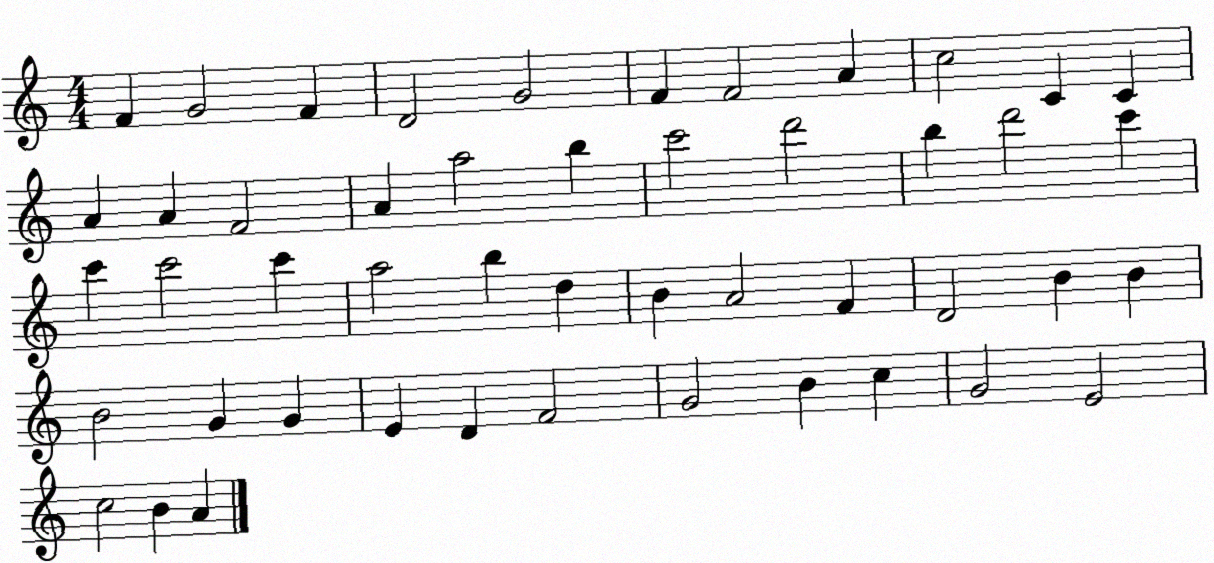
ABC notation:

X:1
T:
M:4/4
L:1/8
K:C
F2 G4 F2 | D4 G4 | F2 F4 A2 | c4 C2 C2 |
A2 A2 F4 | A2 a4 b2 | c'4 d'4 | b2 d'4 c'2 |
c'2 c'4 c'2 | a4 b2 d2 | B2 A4 F2 | D4 B2 B2 |
B4 G2 G2 | E2 D2 F4 | G4 B2 c2 | G4 E4 |
c4 B2 A2 |]